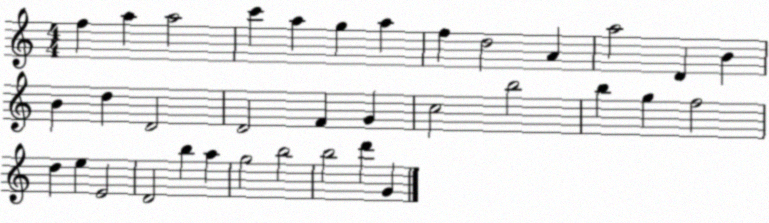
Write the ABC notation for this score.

X:1
T:
M:4/4
L:1/8
K:C
f2 a2 a4 | c'2 a2 g2 a2 | f2 d4 A2 | a4 D2 B2 |
B2 d2 D4 | D4 F2 G2 | c4 b4 | b2 g2 f4 |
d2 e2 E4 | D4 b2 a2 | g4 b4 | b4 d'2 G2 |]